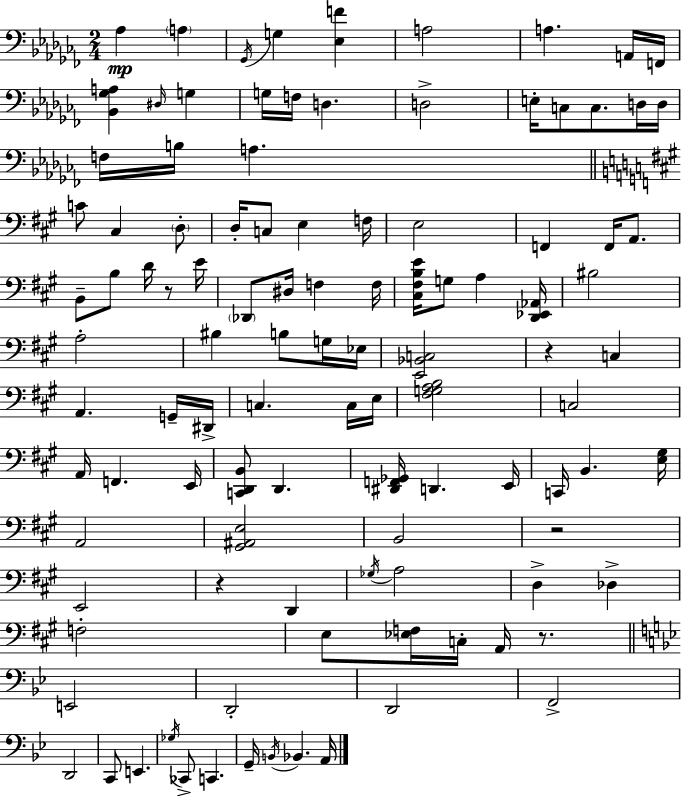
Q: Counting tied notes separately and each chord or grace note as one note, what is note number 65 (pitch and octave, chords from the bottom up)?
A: F2